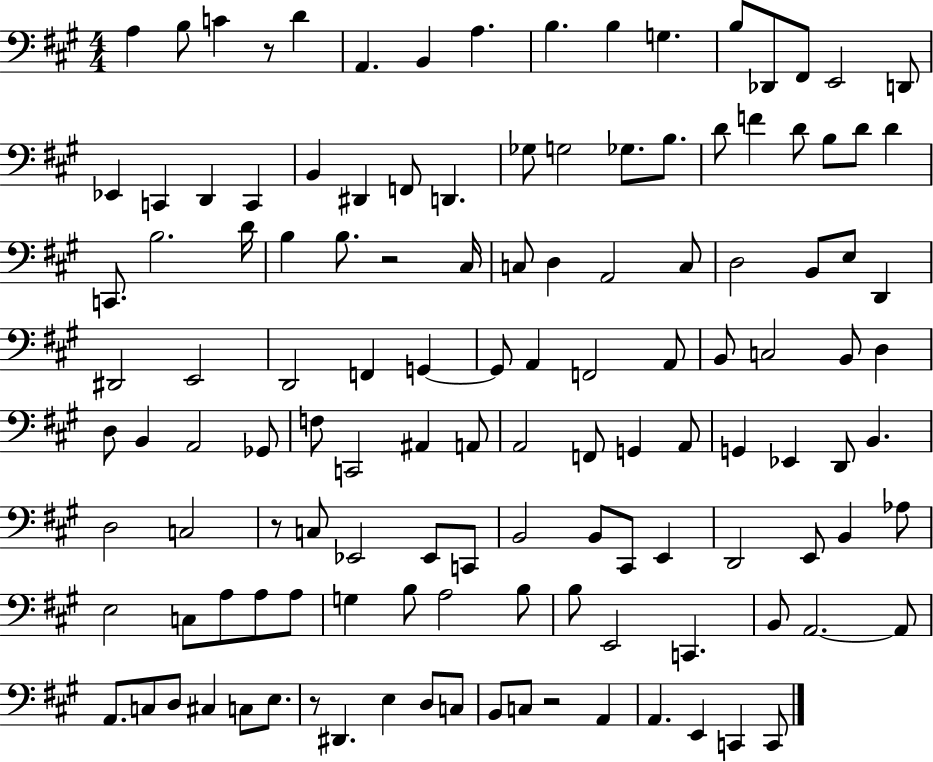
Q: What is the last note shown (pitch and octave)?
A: C2